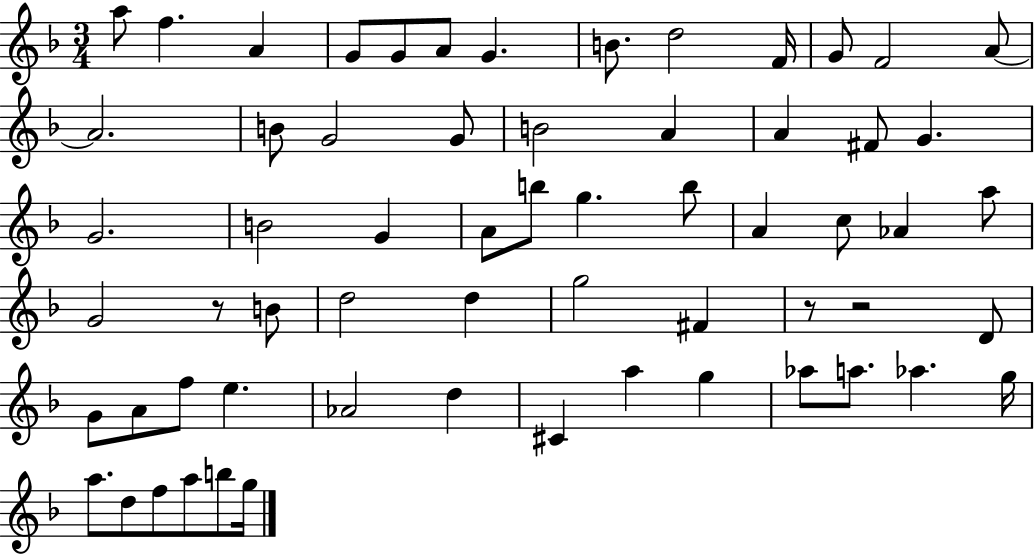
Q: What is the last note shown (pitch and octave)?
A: G5